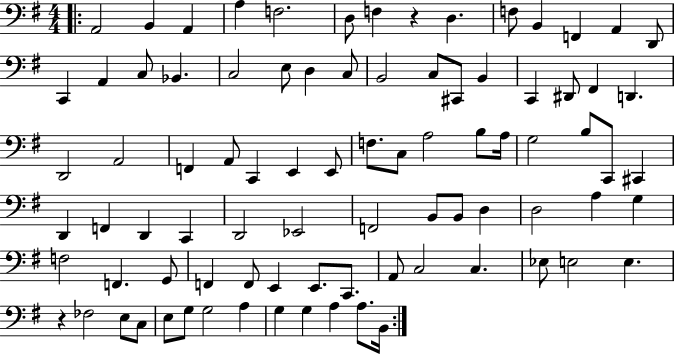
{
  \clef bass
  \numericTimeSignature
  \time 4/4
  \key g \major
  \repeat volta 2 { \bar ".|:" a,2 b,4 a,4 | a4 f2. | d8 f4 r4 d4. | f8 b,4 f,4 a,4 d,8 | \break c,4 a,4 c8 bes,4. | c2 e8 d4 c8 | b,2 c8 cis,8 b,4 | c,4 dis,8 fis,4 d,4. | \break d,2 a,2 | f,4 a,8 c,4 e,4 e,8 | f8. c8 a2 b8 a16 | g2 b8 c,8 cis,4 | \break d,4 f,4 d,4 c,4 | d,2 ees,2 | f,2 b,8 b,8 d4 | d2 a4 g4 | \break f2 f,4. g,8 | f,4 f,8 e,4 e,8. c,8. | a,8 c2 c4. | ees8 e2 e4. | \break r4 fes2 e8 c8 | e8 g8 g2 a4 | g4 g4 a4 a8. b,16 | }
}